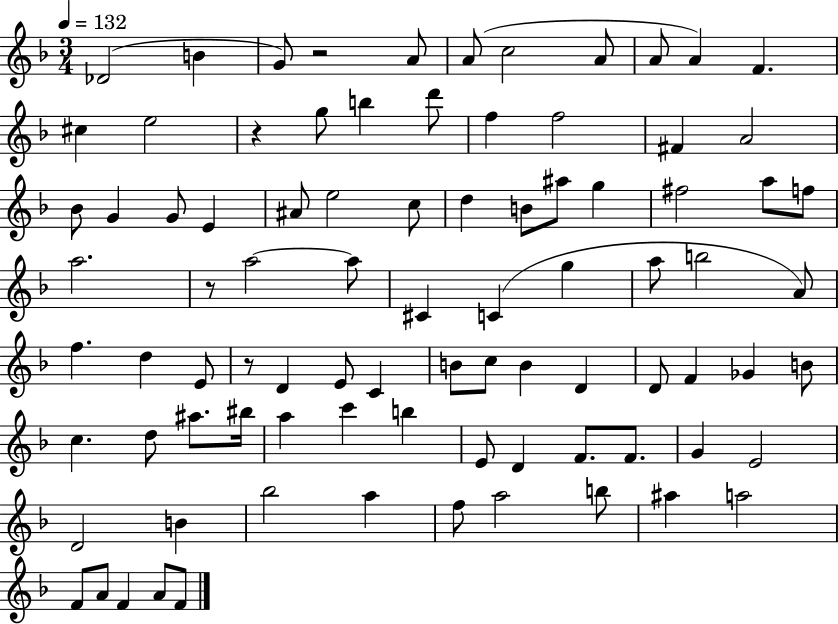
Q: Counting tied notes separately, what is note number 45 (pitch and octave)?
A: E4